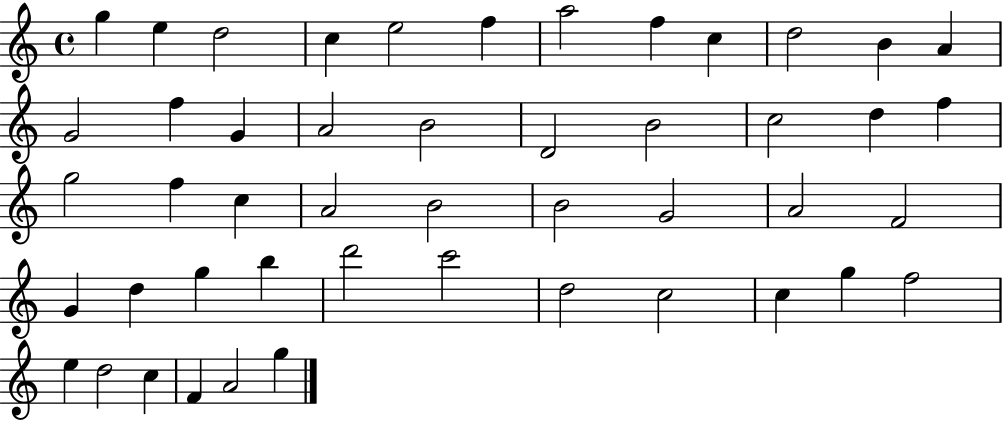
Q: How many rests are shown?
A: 0